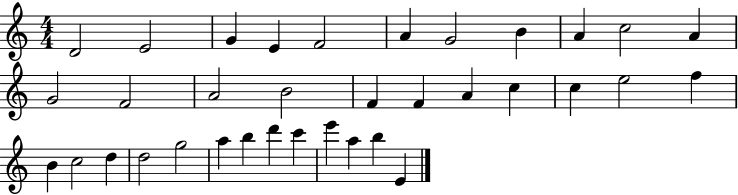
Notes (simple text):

D4/h E4/h G4/q E4/q F4/h A4/q G4/h B4/q A4/q C5/h A4/q G4/h F4/h A4/h B4/h F4/q F4/q A4/q C5/q C5/q E5/h F5/q B4/q C5/h D5/q D5/h G5/h A5/q B5/q D6/q C6/q E6/q A5/q B5/q E4/q